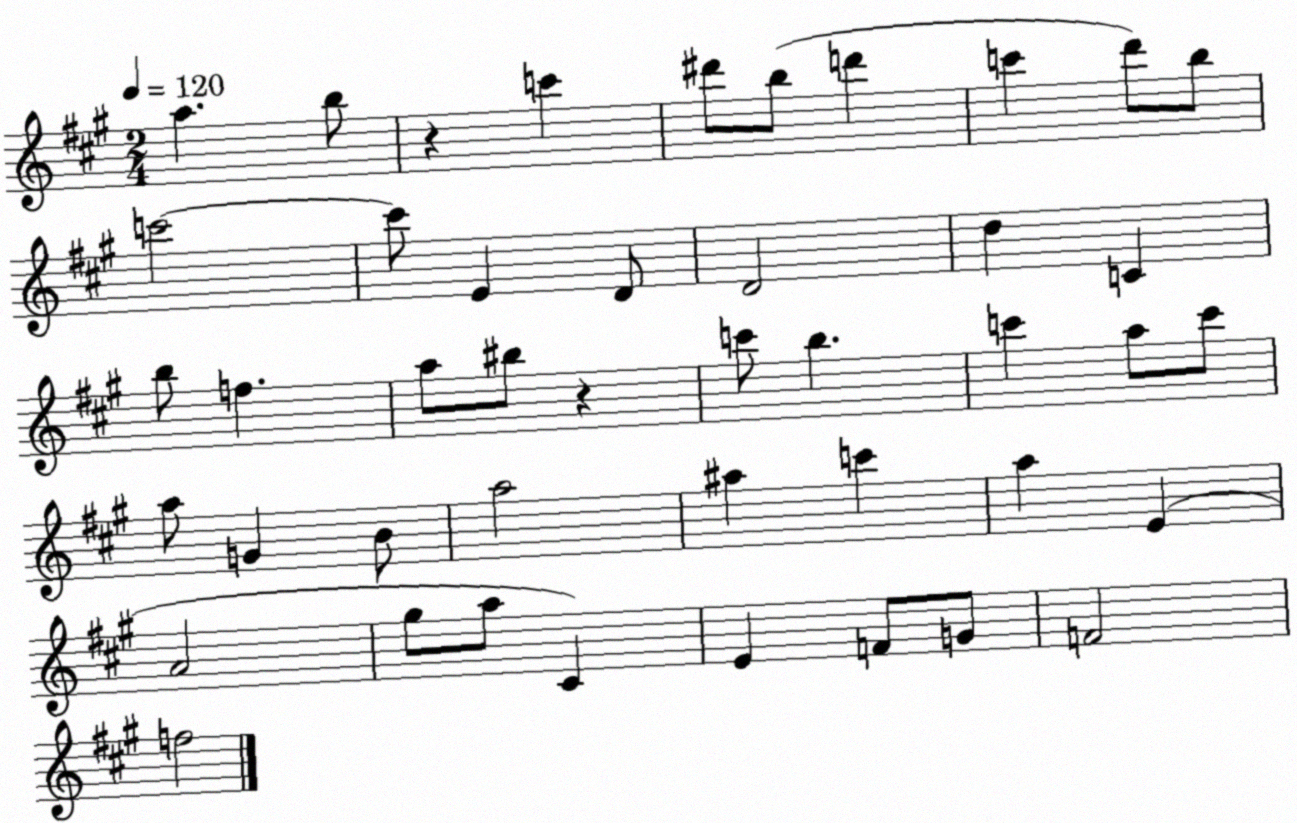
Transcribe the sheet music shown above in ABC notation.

X:1
T:
M:2/4
L:1/8
Q:1/4=120
K:A
a3 b | z2 =c'2 | ^d' (b =d'2 | =c'2 d') b |
=c'4- | =c' E2 D | D4 | d2 =C2 |
b =f3 | a ^b z2 | =c' b3 | =c'2 a =c' |
a =G2 B | a4 | ^a2 =c'2 | a2 (E2 |
A4 | g a C2) | E2 =F =G | =F4 |
=f4 |]